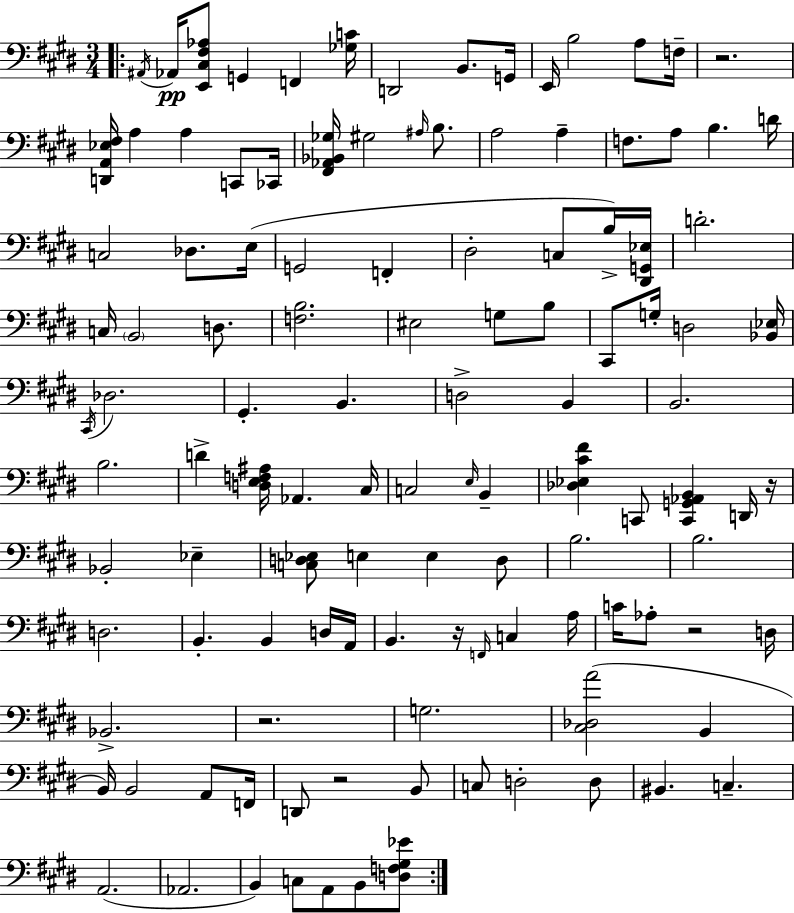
{A#2/s} Ab2/s [E2,C#3,F#3,Ab3]/e G2/q F2/q [Gb3,C4]/s D2/h B2/e. G2/s E2/s B3/h A3/e F3/s R/h. [D2,A2,Eb3,F#3]/s A3/q A3/q C2/e Cb2/s [F#2,Ab2,Bb2,Gb3]/s G#3/h {A#3/s} B3/e. A3/h A3/q F3/e. A3/e B3/q. D4/s C3/h Db3/e. E3/s G2/h F2/q D#3/h C3/e B3/s [D#2,G2,Eb3]/s D4/h. C3/s B2/h D3/e. [F3,B3]/h. E#3/h G3/e B3/e C#2/e G3/s D3/h [Bb2,Eb3]/s {C#2/s} Db3/h. G#2/q. B2/q. D3/h B2/q B2/h. B3/h. D4/q [D3,E3,F3,A#3]/s Ab2/q. C#3/s C3/h {E3/s} B2/q [Db3,Eb3,C#4,F#4]/q C2/e [C2,G2,Ab2,B2]/q D2/s R/s Bb2/h Eb3/q [C3,D3,Eb3]/e E3/q E3/q D3/e B3/h. B3/h. D3/h. B2/q. B2/q D3/s A2/s B2/q. R/s {F2/s} C3/q A3/s C4/s Ab3/e R/h D3/s Bb2/h. R/h. G3/h. [C#3,Db3,A4]/h B2/q B2/s B2/h A2/e F2/s D2/e R/h B2/e C3/e D3/h D3/e B#2/q. C3/q. A2/h. Ab2/h. B2/q C3/e A2/e B2/e [D3,F3,G#3,Eb4]/e